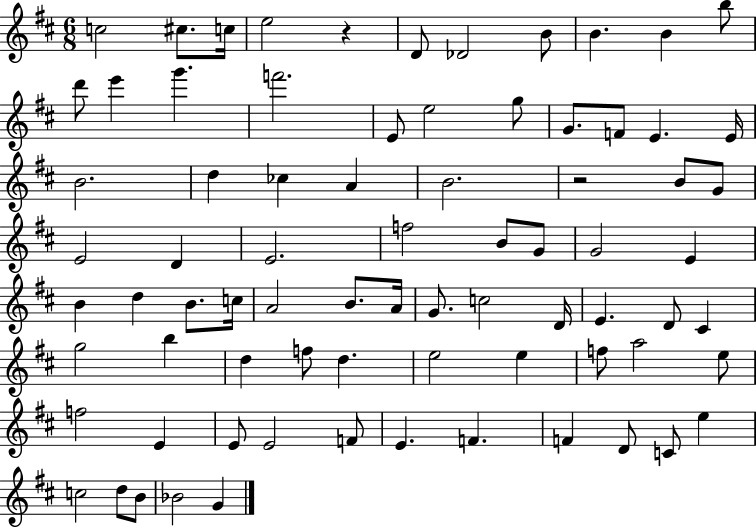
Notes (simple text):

C5/h C#5/e. C5/s E5/h R/q D4/e Db4/h B4/e B4/q. B4/q B5/e D6/e E6/q G6/q. F6/h. E4/e E5/h G5/e G4/e. F4/e E4/q. E4/s B4/h. D5/q Cb5/q A4/q B4/h. R/h B4/e G4/e E4/h D4/q E4/h. F5/h B4/e G4/e G4/h E4/q B4/q D5/q B4/e. C5/s A4/h B4/e. A4/s G4/e. C5/h D4/s E4/q. D4/e C#4/q G5/h B5/q D5/q F5/e D5/q. E5/h E5/q F5/e A5/h E5/e F5/h E4/q E4/e E4/h F4/e E4/q. F4/q. F4/q D4/e C4/e E5/q C5/h D5/e B4/e Bb4/h G4/q